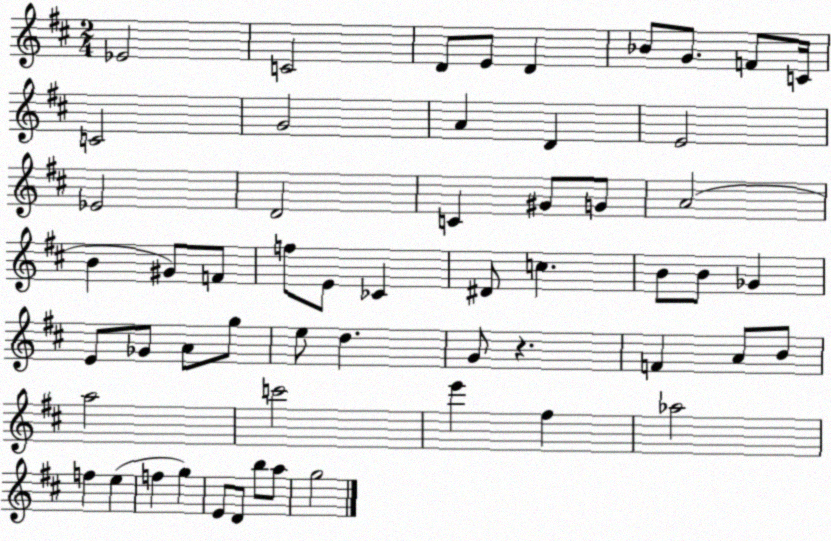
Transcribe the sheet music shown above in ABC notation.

X:1
T:
M:2/4
L:1/8
K:D
_E4 | =C4 | D E D2 | _B G3/2 =F =C/2 |
=C4 | G4 | A2 D2 | E4 |
_E4 | D4 | =C2 ^G =G | (A4 |
B2 ^G) =F | =f E _C2 | ^D =c3 | B B _G2 |
E _G A =g | e d3 | G z3 | =F2 A B |
a4 | =c'4 | e'2 f2 | _a4 |
=f2 (e2 | =f2 g2) | E D b a | g4 |]